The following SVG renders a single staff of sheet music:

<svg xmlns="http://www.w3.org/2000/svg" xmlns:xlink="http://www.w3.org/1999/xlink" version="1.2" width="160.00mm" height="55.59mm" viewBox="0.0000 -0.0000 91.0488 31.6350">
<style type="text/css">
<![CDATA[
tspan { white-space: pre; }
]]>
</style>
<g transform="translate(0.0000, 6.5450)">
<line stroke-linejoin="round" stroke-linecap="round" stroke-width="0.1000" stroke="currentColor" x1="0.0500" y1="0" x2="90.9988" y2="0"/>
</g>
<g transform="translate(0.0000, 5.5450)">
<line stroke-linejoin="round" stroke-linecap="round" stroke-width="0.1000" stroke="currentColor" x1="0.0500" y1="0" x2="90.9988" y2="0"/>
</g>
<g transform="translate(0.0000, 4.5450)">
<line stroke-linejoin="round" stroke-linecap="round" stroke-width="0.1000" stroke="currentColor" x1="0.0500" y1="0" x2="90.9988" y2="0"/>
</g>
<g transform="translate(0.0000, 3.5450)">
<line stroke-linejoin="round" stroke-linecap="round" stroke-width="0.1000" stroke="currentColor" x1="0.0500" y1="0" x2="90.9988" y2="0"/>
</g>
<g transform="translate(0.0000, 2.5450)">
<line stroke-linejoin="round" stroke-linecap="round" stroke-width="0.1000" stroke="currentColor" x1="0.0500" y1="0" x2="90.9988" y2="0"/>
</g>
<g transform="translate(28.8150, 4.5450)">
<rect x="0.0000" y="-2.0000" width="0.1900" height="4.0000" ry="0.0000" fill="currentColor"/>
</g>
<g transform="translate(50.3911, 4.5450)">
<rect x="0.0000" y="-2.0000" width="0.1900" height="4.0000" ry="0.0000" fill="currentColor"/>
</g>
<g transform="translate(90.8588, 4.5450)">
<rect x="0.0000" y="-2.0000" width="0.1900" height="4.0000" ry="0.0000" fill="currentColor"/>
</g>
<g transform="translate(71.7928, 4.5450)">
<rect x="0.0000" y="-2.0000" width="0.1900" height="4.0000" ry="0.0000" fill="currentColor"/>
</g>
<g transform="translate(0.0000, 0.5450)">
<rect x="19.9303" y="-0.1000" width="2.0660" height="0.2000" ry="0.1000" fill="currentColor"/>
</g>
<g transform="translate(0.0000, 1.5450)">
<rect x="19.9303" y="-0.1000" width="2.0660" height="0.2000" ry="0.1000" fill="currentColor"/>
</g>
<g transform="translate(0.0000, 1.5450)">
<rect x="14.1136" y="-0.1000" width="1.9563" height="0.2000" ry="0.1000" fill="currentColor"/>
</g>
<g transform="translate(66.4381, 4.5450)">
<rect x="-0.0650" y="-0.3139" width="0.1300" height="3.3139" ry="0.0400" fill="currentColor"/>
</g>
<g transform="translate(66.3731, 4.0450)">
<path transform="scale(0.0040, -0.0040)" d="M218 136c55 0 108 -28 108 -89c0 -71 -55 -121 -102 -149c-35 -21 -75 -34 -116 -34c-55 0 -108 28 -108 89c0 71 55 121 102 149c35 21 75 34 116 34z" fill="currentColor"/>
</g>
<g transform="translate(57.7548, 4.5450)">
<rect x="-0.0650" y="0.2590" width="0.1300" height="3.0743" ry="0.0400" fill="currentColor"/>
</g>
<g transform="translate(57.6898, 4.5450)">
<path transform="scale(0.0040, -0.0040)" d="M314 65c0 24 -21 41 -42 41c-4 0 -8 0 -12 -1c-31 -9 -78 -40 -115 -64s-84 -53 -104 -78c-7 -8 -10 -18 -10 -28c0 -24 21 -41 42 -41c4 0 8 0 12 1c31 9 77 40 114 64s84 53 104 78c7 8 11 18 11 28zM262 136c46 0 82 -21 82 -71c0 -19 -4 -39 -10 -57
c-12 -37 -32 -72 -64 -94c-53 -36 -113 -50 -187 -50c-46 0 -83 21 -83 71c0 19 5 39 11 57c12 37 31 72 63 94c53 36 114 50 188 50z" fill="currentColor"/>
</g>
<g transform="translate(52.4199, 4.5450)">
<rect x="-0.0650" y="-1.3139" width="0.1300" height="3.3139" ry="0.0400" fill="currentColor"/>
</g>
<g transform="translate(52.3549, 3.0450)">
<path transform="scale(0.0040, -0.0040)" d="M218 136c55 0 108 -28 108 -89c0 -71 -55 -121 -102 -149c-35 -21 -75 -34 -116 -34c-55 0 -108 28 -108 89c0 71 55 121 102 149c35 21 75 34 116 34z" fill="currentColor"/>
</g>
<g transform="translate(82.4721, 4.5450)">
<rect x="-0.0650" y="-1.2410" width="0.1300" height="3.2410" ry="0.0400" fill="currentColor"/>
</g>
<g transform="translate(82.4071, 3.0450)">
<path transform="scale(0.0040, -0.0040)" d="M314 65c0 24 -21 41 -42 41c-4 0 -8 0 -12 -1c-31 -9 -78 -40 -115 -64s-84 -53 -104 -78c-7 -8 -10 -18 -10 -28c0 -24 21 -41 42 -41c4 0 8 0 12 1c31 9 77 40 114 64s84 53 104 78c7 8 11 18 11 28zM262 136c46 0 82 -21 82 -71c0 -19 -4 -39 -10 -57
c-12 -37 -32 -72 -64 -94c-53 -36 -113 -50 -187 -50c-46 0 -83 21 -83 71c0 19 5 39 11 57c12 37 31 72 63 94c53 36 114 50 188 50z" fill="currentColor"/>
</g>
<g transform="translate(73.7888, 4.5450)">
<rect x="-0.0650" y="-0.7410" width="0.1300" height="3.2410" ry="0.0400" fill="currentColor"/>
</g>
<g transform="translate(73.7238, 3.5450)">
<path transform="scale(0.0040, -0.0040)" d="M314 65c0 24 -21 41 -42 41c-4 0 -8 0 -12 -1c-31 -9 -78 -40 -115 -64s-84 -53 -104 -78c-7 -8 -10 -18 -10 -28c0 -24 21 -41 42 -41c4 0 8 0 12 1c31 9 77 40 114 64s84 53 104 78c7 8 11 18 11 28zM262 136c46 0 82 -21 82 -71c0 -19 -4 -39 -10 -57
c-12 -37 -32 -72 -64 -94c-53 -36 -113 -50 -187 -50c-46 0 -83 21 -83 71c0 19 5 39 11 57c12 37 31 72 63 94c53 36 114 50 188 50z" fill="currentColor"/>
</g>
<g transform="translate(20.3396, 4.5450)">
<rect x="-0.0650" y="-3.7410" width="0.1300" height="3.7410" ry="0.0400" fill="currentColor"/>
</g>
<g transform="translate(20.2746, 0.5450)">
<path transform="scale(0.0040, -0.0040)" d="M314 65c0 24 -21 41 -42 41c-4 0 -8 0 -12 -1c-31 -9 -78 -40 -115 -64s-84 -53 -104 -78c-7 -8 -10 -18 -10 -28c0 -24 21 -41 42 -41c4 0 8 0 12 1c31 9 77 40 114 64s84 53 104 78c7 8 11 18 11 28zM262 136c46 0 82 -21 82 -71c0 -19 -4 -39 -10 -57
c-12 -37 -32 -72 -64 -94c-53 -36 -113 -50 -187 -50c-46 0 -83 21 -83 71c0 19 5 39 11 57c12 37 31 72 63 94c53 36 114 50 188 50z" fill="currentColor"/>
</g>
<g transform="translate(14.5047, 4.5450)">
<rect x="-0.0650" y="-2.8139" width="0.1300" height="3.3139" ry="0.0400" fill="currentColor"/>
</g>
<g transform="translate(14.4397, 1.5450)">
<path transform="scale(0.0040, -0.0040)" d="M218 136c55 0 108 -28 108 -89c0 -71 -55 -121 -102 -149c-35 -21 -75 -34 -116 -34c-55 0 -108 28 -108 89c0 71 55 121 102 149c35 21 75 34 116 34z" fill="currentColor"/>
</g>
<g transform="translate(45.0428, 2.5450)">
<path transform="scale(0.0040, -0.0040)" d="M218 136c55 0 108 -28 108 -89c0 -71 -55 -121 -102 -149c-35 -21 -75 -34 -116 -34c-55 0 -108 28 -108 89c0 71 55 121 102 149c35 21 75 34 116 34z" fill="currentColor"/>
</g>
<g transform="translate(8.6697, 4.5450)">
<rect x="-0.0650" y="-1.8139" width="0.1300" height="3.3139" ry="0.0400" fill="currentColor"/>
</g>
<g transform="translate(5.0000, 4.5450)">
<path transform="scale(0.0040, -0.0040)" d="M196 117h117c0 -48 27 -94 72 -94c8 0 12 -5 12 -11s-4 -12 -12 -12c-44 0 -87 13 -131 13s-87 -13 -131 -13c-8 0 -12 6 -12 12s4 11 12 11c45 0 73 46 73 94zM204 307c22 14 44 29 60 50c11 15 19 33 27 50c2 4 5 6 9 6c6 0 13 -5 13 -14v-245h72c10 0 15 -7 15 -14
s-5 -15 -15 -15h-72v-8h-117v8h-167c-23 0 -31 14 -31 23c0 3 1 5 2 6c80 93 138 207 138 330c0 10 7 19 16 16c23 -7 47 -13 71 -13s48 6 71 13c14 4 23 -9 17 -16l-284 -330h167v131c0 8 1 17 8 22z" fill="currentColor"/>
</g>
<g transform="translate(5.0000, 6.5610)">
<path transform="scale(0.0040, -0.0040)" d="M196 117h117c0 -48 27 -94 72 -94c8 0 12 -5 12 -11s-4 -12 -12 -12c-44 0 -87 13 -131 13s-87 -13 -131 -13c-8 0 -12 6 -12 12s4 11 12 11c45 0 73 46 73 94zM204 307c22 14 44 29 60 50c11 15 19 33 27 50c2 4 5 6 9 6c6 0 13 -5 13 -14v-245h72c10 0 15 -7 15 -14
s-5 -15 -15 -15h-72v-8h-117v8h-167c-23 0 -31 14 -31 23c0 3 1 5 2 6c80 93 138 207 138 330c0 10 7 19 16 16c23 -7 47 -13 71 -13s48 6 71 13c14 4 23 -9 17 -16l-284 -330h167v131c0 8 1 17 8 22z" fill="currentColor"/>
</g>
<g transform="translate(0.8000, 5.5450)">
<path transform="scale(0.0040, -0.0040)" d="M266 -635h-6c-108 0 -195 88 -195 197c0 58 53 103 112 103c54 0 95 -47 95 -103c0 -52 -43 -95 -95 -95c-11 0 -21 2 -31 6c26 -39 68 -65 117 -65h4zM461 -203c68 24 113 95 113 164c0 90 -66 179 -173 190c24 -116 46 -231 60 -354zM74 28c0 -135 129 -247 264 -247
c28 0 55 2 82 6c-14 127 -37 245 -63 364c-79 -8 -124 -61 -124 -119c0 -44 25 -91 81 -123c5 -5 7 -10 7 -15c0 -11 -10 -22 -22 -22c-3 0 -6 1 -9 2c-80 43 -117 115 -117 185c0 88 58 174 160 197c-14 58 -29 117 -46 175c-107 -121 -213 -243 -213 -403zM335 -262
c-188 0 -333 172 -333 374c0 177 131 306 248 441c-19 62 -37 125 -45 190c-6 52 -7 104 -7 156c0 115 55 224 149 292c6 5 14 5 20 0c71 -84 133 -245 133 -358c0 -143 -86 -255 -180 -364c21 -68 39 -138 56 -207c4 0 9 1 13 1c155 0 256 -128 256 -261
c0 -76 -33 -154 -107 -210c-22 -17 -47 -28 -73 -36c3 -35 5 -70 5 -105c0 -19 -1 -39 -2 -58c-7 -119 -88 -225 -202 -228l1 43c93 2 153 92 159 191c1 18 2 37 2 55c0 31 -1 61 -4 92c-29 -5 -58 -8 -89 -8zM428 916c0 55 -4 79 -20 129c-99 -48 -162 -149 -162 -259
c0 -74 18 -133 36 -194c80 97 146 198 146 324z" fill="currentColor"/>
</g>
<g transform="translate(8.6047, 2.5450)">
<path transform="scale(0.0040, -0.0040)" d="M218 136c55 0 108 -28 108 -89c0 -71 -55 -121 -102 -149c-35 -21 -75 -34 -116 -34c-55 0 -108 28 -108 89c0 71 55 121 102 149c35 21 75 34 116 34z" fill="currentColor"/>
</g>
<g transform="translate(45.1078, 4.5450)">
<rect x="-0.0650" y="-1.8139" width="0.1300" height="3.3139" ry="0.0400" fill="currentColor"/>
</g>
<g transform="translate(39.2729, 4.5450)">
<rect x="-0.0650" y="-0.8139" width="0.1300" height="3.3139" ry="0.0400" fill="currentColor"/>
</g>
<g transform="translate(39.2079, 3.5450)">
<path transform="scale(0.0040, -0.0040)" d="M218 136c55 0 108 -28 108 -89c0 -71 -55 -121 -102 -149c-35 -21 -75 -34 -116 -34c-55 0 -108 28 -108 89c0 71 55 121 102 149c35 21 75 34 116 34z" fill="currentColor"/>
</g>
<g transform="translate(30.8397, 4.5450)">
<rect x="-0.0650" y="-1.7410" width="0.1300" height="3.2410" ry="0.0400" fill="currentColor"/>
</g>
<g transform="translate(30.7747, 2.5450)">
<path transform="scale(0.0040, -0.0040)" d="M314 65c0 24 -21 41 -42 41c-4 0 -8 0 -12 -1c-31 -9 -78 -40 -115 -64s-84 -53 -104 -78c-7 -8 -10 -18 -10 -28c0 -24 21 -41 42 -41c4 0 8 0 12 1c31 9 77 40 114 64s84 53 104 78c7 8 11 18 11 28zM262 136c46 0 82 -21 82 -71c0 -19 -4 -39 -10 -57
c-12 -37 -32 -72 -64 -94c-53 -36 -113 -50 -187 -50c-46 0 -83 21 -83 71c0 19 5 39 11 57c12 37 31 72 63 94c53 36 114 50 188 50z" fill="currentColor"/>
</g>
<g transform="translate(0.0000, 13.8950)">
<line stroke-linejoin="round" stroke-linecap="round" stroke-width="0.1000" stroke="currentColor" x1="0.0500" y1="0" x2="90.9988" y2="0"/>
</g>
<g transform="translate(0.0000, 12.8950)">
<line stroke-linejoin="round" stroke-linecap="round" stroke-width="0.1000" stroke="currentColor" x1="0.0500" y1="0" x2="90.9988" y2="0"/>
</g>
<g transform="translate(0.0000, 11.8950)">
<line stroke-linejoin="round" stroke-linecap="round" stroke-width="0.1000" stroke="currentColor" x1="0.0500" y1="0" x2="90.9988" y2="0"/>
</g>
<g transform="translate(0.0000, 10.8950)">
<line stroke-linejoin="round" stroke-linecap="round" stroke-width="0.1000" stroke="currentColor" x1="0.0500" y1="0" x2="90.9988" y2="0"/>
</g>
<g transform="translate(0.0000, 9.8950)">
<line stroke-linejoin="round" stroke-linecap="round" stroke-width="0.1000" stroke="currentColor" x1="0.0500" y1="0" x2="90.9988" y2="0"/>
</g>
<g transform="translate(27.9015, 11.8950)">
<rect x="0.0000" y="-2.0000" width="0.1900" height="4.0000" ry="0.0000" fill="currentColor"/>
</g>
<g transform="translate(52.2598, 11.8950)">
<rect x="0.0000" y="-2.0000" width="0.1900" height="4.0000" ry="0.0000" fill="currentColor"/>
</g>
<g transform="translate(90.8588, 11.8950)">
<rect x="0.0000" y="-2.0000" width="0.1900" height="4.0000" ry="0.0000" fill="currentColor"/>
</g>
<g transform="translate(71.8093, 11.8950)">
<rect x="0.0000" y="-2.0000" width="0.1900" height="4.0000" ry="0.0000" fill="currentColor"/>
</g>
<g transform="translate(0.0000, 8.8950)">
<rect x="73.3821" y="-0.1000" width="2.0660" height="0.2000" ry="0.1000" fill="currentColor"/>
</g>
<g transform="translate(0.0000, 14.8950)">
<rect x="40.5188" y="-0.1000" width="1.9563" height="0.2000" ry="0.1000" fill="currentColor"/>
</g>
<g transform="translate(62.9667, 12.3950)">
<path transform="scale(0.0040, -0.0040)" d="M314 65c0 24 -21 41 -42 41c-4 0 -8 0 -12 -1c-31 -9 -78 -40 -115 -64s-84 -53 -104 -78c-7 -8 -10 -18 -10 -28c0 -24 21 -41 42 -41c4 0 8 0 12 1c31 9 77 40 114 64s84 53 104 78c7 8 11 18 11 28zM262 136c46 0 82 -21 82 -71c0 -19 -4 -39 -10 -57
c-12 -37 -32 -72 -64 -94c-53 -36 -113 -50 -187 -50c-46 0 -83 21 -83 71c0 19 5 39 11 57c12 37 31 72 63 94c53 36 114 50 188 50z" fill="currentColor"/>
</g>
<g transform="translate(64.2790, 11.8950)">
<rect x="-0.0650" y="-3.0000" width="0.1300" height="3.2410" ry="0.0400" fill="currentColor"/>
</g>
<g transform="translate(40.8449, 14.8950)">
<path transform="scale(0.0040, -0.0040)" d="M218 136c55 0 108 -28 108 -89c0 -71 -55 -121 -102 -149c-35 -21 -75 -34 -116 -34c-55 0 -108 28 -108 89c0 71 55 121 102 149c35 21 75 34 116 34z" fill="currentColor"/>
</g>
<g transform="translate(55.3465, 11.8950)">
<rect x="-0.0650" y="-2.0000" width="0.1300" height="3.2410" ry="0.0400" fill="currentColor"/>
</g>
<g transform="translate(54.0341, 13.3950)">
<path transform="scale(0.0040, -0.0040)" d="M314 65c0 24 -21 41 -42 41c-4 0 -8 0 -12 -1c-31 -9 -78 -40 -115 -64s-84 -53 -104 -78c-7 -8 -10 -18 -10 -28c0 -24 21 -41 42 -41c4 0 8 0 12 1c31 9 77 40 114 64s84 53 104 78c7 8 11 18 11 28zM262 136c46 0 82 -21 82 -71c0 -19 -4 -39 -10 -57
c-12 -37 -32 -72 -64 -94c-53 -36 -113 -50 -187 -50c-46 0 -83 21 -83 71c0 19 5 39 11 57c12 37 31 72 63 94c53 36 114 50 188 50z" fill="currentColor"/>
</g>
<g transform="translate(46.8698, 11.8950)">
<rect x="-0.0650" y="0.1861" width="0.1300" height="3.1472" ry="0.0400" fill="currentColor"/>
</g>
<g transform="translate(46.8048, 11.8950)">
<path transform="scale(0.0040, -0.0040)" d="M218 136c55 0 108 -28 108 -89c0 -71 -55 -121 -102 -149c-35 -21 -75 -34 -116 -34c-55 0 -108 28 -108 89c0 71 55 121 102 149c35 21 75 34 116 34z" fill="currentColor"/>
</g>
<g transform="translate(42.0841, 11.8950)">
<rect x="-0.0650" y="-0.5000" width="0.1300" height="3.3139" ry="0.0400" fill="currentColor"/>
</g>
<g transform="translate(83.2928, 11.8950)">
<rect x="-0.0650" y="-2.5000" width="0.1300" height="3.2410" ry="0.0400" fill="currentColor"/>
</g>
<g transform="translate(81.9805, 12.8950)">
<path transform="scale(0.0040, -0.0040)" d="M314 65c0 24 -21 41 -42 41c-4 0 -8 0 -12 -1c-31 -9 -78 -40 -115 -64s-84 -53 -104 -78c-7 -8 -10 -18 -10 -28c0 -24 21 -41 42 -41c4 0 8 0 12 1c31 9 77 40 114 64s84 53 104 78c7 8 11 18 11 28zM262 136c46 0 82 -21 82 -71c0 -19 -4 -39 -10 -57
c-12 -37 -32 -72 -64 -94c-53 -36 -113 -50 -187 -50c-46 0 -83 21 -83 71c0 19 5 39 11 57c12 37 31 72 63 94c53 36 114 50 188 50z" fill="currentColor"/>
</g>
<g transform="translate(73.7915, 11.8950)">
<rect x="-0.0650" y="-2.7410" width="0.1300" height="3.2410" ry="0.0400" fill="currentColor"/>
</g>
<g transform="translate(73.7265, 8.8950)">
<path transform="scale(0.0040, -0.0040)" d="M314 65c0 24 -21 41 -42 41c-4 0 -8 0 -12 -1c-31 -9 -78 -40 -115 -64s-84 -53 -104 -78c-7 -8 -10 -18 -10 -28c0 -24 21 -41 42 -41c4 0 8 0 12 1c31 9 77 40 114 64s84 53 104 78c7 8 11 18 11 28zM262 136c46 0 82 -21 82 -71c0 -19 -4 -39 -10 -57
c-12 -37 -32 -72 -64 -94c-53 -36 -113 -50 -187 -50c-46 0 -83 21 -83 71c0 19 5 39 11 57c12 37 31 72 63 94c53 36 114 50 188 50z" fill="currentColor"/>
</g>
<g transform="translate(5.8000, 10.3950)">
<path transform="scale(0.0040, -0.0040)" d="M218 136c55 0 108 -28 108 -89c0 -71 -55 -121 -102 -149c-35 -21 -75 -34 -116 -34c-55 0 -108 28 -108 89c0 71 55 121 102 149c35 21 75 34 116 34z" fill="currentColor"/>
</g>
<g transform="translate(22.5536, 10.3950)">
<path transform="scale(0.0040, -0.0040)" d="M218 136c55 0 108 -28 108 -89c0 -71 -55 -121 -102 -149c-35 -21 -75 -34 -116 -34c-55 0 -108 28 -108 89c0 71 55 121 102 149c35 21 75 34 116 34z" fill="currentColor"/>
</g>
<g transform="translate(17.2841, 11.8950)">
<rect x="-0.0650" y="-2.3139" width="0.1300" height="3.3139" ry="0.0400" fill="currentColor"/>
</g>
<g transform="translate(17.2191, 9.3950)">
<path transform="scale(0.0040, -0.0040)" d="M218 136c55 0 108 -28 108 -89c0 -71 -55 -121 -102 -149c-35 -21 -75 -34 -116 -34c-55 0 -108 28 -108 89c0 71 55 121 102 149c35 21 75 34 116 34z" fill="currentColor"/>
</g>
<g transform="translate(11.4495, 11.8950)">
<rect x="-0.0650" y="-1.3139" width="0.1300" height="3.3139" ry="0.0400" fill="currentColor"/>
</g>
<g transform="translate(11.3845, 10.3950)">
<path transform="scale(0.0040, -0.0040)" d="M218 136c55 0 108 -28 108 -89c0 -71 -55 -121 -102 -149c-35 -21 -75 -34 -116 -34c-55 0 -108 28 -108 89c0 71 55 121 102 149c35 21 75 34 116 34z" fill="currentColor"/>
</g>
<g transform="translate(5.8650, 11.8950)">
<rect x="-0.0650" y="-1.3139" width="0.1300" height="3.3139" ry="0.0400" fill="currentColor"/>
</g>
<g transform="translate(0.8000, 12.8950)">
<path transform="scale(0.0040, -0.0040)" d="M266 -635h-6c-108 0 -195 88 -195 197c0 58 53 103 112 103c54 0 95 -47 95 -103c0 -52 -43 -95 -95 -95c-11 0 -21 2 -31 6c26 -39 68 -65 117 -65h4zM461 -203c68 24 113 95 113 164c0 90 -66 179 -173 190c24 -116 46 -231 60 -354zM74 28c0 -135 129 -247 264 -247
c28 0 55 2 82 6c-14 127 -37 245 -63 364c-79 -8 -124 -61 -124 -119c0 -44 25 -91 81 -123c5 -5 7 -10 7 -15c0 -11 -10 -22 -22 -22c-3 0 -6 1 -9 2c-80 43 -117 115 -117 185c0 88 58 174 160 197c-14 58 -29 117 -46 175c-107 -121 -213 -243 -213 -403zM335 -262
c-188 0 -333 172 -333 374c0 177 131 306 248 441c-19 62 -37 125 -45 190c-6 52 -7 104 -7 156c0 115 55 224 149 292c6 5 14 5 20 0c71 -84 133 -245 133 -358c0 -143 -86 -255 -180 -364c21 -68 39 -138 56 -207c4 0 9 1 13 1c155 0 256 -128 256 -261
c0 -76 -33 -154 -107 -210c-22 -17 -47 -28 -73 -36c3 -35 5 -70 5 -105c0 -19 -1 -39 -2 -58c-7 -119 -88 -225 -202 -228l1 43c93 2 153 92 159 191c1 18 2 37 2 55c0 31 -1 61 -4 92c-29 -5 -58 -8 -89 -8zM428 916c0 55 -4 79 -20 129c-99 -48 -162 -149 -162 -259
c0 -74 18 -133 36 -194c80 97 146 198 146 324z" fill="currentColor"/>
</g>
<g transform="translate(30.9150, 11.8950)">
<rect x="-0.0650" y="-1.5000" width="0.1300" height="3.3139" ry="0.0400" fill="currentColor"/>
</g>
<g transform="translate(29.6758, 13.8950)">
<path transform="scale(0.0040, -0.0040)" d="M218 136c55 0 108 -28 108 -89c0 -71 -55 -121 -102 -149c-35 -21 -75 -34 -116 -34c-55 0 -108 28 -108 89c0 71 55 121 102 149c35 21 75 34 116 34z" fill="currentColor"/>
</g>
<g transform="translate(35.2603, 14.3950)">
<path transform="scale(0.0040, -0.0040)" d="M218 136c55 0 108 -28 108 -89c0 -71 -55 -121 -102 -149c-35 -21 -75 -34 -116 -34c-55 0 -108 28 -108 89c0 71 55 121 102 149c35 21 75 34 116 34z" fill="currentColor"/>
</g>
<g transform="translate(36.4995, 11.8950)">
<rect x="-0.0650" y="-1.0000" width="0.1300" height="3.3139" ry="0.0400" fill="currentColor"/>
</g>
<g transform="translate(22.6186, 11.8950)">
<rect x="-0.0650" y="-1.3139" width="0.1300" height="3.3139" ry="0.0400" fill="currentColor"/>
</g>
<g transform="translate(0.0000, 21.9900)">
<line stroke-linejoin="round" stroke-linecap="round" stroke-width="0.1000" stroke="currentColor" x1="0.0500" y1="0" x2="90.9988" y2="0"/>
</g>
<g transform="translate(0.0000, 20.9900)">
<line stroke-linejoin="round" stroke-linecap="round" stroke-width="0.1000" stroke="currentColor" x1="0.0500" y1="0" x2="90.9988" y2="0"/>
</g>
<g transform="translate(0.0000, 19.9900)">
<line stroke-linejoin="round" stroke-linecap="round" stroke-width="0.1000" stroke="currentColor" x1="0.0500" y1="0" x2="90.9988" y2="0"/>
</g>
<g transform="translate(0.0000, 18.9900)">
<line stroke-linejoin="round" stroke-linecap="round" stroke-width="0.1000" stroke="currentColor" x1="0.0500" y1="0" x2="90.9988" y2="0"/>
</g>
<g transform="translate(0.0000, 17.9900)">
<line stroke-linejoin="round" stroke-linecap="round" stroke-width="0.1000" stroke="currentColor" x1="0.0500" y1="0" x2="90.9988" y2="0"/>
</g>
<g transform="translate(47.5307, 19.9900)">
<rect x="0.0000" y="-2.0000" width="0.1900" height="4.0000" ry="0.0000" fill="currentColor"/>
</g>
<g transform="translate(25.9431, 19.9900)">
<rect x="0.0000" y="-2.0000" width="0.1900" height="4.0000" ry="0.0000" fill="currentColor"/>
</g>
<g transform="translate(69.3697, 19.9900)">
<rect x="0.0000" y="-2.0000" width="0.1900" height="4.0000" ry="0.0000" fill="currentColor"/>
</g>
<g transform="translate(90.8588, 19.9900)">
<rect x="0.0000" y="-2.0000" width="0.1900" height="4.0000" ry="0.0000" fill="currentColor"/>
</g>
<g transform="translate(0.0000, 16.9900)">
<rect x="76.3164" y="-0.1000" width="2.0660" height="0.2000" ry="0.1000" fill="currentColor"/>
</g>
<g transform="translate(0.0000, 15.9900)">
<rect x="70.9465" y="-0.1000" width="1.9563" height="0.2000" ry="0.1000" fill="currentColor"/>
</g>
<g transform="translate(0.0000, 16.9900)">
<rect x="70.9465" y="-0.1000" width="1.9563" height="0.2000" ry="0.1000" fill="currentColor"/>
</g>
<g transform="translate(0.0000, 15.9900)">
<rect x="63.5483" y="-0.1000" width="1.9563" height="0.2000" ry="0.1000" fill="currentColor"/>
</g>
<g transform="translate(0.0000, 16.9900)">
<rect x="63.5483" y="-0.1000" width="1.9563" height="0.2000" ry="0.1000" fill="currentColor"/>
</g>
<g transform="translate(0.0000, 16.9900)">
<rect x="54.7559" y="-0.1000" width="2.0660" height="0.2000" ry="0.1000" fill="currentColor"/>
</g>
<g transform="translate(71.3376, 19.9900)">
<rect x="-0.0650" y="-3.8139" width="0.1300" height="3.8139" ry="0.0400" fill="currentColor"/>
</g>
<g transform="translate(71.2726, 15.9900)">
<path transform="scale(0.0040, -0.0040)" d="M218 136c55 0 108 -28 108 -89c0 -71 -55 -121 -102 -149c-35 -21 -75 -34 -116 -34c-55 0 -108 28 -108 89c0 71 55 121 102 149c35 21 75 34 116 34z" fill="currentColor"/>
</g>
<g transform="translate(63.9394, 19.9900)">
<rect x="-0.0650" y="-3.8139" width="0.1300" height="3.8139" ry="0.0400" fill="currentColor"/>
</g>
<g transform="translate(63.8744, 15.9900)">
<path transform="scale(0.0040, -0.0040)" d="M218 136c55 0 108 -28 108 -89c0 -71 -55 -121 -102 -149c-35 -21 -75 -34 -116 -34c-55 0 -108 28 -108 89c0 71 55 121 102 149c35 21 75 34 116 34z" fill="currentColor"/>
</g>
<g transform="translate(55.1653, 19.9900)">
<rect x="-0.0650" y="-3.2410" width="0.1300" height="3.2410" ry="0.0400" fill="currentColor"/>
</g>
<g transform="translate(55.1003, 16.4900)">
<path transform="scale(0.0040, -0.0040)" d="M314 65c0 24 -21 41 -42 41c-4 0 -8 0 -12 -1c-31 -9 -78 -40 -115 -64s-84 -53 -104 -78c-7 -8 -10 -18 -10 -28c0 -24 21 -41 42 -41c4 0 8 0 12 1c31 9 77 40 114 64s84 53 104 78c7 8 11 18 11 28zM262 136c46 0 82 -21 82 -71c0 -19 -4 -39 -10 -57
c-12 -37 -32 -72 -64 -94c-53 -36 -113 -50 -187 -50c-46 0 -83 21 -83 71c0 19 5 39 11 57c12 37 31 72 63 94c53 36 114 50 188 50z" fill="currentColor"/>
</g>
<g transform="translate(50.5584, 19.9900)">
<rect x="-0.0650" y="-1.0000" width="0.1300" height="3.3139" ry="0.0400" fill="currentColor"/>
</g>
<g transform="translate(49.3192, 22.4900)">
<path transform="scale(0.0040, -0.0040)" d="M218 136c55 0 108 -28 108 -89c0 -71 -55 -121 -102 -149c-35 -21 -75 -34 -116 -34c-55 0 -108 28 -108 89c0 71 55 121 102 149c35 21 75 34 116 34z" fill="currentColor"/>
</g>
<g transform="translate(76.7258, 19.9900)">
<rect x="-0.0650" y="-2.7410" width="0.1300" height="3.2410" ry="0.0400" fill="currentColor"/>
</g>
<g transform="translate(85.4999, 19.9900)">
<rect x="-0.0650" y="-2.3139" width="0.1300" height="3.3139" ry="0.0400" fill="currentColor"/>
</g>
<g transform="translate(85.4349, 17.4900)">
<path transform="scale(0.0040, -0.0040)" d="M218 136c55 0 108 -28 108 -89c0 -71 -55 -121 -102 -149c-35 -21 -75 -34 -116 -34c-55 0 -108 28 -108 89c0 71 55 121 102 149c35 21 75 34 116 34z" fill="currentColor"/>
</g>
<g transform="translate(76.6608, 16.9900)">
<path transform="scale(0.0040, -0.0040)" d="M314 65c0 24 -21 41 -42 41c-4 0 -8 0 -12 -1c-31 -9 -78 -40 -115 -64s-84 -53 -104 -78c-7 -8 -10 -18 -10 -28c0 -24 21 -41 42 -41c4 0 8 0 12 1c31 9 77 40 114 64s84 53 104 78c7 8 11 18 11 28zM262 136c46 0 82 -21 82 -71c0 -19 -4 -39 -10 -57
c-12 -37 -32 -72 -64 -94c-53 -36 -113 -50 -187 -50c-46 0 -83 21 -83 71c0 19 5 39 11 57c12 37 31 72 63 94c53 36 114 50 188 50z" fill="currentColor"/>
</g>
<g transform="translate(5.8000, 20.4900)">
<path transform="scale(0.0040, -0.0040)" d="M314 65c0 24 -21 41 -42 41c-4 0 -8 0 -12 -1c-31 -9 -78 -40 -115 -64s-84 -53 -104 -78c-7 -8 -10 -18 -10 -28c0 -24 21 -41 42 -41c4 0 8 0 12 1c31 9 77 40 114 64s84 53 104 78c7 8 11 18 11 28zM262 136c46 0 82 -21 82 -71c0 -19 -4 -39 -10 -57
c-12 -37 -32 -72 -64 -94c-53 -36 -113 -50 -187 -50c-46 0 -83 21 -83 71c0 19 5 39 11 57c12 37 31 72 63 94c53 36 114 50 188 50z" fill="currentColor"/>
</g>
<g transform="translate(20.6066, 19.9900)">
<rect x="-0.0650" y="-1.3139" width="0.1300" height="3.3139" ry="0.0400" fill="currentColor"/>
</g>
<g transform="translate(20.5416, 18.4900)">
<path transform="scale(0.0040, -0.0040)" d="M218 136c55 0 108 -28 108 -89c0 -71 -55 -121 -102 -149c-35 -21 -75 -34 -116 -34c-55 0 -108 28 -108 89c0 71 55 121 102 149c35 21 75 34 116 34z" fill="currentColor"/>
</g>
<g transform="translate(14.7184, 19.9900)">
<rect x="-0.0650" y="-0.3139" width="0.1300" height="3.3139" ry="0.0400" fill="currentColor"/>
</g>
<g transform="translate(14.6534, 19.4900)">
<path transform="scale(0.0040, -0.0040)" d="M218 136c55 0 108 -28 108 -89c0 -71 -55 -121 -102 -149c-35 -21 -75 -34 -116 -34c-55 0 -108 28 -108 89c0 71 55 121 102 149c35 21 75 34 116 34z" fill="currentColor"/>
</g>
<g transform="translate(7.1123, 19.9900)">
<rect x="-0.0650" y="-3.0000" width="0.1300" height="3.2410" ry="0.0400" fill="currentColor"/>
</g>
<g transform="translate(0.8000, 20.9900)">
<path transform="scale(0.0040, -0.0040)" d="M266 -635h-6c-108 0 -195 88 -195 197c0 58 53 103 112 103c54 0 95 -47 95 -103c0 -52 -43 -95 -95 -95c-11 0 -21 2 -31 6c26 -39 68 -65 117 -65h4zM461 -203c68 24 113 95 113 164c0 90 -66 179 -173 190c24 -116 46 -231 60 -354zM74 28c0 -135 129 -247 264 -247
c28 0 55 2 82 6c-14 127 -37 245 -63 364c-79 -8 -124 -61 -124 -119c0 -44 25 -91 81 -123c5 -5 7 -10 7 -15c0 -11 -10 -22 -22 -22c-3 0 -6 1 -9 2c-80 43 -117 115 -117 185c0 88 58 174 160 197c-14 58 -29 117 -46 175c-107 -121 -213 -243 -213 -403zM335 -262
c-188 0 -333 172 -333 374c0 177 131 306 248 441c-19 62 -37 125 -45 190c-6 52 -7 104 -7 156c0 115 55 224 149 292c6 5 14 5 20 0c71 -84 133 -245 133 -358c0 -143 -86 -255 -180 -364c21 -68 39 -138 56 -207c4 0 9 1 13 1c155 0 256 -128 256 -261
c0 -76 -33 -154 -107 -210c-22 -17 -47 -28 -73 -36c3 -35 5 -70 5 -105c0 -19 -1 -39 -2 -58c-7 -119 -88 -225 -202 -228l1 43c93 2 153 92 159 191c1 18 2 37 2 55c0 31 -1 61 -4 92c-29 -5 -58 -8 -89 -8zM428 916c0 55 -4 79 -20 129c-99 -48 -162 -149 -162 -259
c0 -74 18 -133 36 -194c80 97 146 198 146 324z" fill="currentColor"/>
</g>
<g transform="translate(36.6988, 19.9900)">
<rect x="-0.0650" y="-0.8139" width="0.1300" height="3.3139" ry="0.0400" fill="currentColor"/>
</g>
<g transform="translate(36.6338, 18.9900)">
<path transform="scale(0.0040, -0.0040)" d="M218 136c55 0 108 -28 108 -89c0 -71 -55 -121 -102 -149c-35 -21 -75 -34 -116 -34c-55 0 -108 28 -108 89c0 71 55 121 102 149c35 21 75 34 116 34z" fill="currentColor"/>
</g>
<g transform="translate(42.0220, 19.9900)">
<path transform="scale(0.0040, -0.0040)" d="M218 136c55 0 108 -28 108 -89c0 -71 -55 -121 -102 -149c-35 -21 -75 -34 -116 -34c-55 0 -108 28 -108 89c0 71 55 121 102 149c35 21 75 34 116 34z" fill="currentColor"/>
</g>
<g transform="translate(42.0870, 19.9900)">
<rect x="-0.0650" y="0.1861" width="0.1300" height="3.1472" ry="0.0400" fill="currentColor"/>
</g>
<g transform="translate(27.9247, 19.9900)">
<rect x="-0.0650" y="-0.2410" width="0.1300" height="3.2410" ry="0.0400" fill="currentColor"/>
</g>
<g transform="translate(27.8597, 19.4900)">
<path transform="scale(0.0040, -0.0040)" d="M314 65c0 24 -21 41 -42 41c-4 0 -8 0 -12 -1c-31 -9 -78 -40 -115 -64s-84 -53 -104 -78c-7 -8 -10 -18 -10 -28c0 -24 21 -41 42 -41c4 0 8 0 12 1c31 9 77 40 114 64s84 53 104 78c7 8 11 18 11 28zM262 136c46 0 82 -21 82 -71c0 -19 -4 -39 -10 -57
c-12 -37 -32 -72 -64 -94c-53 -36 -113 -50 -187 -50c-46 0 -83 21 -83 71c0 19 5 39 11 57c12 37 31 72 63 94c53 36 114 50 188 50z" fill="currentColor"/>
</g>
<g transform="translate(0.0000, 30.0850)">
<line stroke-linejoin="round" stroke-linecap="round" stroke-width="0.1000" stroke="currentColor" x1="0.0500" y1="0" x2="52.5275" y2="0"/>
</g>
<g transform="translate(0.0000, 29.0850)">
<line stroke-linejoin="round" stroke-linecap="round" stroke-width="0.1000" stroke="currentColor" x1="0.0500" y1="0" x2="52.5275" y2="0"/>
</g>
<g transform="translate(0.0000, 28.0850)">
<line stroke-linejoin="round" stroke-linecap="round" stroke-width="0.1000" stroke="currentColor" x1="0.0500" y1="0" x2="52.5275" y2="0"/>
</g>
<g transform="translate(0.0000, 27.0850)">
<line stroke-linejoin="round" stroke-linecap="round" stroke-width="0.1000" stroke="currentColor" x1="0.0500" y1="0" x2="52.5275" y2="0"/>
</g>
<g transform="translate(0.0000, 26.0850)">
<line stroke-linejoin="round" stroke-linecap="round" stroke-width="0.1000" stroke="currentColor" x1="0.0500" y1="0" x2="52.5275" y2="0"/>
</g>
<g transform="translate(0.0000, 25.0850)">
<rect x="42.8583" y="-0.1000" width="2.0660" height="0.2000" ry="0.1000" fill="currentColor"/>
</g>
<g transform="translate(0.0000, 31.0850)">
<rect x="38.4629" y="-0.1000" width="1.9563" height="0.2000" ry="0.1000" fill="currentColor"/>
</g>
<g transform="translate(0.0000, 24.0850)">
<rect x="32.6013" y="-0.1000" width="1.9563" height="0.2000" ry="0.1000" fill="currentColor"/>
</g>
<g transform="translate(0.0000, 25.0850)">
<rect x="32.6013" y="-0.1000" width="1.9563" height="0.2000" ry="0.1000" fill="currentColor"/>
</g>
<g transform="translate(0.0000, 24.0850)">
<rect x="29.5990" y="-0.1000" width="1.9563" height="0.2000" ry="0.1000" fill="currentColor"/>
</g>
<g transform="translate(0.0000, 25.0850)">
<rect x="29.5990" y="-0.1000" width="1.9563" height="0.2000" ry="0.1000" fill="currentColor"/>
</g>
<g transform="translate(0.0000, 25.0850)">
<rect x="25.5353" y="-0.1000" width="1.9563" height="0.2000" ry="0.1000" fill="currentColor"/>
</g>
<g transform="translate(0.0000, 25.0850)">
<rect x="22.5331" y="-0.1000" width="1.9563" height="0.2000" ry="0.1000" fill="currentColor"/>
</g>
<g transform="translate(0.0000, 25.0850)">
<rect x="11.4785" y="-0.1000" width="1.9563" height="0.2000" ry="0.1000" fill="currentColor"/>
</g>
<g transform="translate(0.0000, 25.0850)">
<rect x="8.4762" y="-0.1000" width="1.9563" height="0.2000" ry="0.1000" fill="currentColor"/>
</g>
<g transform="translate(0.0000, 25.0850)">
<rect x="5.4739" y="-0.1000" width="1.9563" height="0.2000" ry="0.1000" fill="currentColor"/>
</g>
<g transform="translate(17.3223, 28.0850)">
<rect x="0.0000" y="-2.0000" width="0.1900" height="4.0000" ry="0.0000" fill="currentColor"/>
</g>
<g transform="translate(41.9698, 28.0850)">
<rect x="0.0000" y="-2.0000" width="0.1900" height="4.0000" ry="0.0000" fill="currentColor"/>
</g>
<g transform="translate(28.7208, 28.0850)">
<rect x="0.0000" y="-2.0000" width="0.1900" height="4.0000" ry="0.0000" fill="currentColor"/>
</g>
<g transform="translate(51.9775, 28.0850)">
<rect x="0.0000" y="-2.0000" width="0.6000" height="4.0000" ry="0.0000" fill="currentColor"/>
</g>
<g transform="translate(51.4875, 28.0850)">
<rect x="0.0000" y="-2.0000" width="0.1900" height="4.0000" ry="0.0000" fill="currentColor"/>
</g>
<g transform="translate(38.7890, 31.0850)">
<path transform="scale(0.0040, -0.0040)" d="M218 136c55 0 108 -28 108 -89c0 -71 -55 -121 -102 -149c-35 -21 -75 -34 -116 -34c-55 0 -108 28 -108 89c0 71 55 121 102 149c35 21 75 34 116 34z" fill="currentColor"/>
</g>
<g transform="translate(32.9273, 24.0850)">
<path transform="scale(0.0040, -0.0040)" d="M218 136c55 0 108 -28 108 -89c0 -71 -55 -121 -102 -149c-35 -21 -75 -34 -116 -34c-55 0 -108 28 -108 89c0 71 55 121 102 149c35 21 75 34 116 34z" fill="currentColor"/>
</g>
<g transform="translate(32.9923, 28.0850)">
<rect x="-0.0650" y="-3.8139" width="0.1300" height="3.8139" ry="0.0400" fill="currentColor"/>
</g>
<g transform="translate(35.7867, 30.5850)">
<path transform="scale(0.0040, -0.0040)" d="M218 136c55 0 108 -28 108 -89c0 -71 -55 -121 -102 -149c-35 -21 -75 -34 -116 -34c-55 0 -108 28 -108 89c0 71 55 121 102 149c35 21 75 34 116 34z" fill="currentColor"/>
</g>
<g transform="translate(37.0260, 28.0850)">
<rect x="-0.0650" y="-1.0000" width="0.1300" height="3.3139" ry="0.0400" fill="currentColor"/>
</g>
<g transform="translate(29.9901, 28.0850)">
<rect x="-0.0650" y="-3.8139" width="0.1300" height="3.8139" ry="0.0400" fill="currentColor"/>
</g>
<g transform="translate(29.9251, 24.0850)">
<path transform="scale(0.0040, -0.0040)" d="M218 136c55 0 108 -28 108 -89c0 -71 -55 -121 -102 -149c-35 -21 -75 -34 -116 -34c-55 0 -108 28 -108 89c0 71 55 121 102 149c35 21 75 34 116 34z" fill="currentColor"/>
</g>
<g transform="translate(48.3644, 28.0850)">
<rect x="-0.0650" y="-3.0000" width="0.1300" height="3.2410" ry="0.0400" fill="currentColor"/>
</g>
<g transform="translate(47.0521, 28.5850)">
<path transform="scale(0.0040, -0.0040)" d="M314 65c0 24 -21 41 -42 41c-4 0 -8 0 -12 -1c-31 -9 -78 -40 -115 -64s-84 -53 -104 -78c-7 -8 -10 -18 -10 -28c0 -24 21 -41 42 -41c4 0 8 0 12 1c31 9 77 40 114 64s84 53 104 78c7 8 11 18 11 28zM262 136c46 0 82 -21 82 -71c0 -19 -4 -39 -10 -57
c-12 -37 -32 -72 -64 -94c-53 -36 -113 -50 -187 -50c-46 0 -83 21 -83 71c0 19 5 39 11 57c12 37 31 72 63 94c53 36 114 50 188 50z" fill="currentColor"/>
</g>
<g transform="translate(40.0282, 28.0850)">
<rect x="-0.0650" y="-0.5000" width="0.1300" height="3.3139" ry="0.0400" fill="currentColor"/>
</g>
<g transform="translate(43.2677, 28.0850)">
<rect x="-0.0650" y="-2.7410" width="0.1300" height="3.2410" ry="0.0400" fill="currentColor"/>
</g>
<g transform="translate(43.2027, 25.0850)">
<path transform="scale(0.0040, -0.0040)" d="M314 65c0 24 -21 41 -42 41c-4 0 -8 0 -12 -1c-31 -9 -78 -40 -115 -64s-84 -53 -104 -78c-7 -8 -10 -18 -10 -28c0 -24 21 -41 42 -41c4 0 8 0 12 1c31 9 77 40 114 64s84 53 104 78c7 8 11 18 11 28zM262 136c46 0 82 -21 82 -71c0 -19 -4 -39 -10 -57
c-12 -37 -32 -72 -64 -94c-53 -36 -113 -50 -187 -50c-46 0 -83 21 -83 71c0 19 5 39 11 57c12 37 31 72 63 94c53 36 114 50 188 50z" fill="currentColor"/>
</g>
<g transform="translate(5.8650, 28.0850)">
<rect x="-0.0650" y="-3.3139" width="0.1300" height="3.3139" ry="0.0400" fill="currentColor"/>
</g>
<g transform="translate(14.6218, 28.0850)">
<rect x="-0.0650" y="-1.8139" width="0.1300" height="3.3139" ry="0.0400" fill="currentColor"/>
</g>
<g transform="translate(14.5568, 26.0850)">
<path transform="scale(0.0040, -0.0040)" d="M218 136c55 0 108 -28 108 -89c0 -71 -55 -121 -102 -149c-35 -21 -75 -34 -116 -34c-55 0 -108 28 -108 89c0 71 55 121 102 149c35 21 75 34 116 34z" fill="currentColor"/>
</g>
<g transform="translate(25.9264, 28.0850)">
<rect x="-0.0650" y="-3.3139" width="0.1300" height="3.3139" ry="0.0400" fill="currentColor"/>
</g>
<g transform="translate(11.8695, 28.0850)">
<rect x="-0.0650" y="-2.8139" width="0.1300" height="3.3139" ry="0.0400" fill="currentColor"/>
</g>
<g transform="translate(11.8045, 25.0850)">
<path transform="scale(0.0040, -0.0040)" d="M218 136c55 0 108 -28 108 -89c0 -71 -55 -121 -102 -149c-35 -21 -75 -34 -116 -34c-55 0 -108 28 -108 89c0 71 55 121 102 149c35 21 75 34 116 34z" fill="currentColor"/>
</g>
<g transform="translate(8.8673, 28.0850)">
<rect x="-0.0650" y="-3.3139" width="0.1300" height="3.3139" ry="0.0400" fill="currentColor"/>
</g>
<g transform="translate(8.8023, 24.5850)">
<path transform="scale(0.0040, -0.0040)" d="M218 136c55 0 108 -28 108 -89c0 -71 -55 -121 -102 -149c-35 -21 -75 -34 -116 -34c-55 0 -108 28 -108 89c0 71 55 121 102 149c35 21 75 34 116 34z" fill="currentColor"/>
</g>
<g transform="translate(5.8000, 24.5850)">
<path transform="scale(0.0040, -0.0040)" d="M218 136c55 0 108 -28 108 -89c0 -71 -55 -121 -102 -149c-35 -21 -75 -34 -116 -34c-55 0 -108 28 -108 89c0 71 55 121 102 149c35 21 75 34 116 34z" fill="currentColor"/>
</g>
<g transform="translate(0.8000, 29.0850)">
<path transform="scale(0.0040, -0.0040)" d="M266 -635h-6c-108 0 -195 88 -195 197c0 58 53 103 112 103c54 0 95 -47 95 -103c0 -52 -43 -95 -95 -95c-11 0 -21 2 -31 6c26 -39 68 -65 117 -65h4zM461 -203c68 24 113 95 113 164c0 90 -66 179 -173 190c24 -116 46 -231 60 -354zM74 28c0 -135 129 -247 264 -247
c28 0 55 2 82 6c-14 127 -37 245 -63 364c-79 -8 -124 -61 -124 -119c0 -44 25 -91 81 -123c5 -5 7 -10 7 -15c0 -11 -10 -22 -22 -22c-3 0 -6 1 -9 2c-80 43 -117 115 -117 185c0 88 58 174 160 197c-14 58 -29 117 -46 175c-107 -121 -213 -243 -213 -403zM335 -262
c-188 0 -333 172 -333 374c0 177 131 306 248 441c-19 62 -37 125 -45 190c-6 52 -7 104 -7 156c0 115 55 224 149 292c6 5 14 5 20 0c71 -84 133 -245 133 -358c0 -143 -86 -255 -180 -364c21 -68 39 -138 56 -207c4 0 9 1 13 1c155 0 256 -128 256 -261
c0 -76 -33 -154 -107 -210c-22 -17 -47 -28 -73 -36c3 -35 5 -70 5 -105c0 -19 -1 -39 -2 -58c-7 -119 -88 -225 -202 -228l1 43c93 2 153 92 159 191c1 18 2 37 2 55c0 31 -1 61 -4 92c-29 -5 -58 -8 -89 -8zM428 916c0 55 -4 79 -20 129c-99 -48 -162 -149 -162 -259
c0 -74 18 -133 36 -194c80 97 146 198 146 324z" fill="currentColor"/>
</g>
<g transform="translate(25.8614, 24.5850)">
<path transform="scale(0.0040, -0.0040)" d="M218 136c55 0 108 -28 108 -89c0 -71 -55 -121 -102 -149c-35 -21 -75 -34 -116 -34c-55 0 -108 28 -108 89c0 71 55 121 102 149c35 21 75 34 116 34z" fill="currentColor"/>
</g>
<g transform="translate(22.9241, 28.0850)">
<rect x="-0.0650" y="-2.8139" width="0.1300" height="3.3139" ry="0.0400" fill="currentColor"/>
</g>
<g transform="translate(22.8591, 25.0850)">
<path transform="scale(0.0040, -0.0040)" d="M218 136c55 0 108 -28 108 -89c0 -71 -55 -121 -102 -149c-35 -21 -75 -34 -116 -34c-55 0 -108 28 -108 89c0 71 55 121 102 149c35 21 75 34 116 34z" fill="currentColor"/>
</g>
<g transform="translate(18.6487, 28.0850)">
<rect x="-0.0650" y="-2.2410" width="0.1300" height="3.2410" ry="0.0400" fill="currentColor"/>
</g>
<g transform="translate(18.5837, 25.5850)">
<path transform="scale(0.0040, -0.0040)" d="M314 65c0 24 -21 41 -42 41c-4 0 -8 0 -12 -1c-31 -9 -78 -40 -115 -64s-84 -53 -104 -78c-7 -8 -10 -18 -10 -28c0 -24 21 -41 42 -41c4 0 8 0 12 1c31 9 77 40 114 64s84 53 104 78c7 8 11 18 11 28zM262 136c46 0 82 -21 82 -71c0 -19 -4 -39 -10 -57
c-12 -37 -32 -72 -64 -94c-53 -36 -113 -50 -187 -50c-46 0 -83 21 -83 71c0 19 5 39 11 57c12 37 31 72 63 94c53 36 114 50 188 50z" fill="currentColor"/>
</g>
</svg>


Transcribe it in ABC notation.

X:1
T:
M:4/4
L:1/8
K:C
f2 a2 c'4 | f4 d2 f2 | e2 B4 c2 | d4 e4 |
e2 e2 g2 e2 | E2 D2 C2 B2 | F4 A4 | a4 G4 |
A4 c2 e2 | c4 d2 B2 | D2 b4 c'2 | c'2 a4 g2 |
b2 b2 a2 f2 | g4 a2 b2 | c'2 c'2 D2 C2 | a4 A4 |]